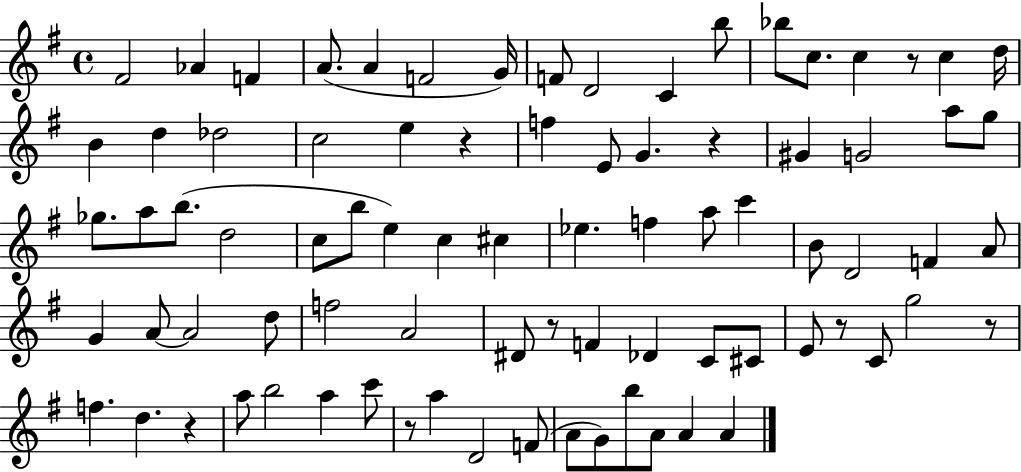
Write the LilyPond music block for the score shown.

{
  \clef treble
  \time 4/4
  \defaultTimeSignature
  \key g \major
  fis'2 aes'4 f'4 | a'8.( a'4 f'2 g'16) | f'8 d'2 c'4 b''8 | bes''8 c''8. c''4 r8 c''4 d''16 | \break b'4 d''4 des''2 | c''2 e''4 r4 | f''4 e'8 g'4. r4 | gis'4 g'2 a''8 g''8 | \break ges''8. a''8 b''8.( d''2 | c''8 b''8 e''4) c''4 cis''4 | ees''4. f''4 a''8 c'''4 | b'8 d'2 f'4 a'8 | \break g'4 a'8~ a'2 d''8 | f''2 a'2 | dis'8 r8 f'4 des'4 c'8 cis'8 | e'8 r8 c'8 g''2 r8 | \break f''4. d''4. r4 | a''8 b''2 a''4 c'''8 | r8 a''4 d'2 f'8( | a'8 g'8) b''8 a'8 a'4 a'4 | \break \bar "|."
}